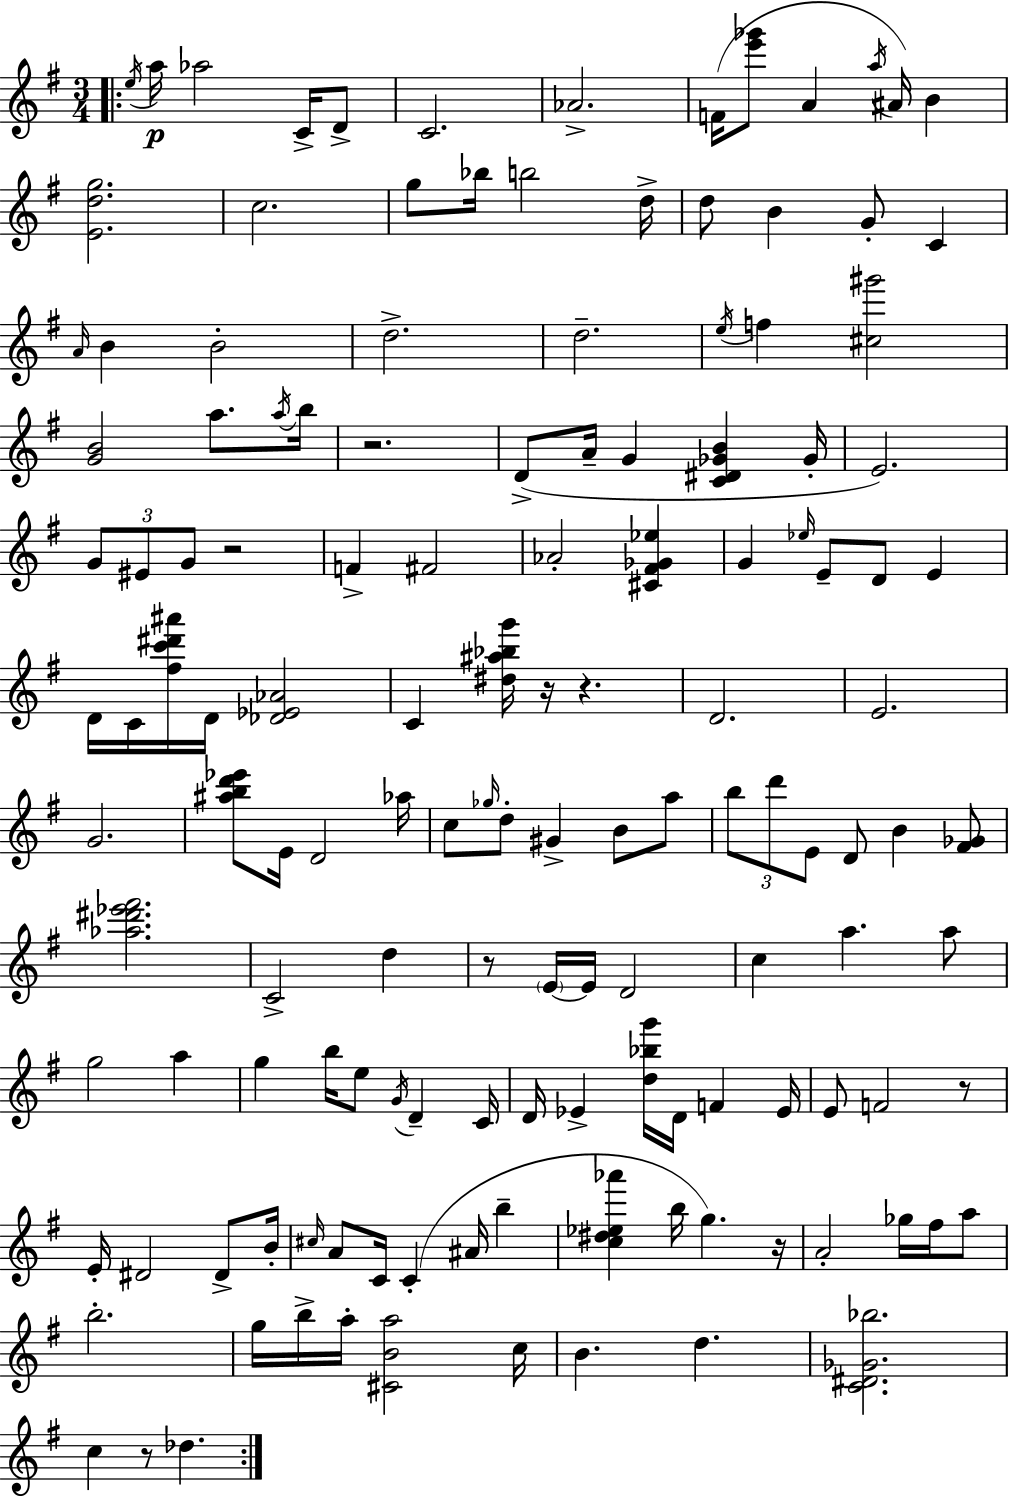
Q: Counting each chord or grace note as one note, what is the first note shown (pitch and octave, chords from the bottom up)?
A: E5